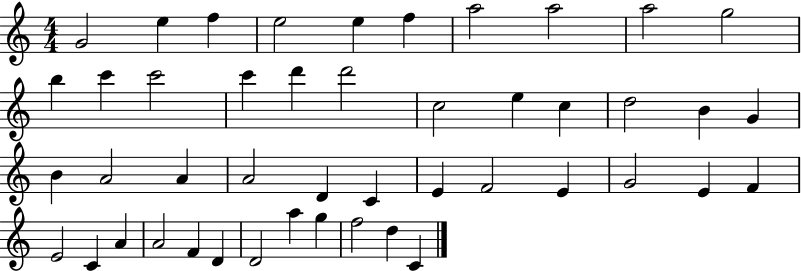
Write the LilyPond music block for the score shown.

{
  \clef treble
  \numericTimeSignature
  \time 4/4
  \key c \major
  g'2 e''4 f''4 | e''2 e''4 f''4 | a''2 a''2 | a''2 g''2 | \break b''4 c'''4 c'''2 | c'''4 d'''4 d'''2 | c''2 e''4 c''4 | d''2 b'4 g'4 | \break b'4 a'2 a'4 | a'2 d'4 c'4 | e'4 f'2 e'4 | g'2 e'4 f'4 | \break e'2 c'4 a'4 | a'2 f'4 d'4 | d'2 a''4 g''4 | f''2 d''4 c'4 | \break \bar "|."
}